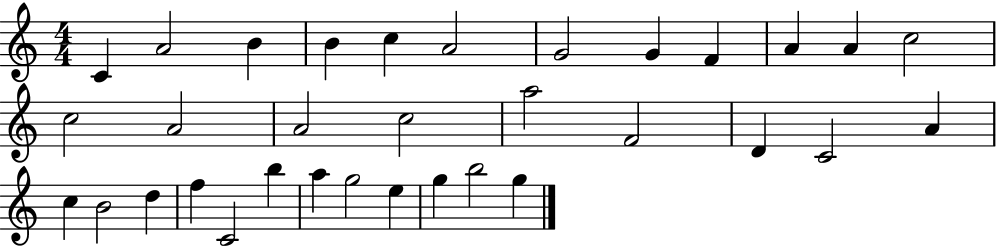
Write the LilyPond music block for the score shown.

{
  \clef treble
  \numericTimeSignature
  \time 4/4
  \key c \major
  c'4 a'2 b'4 | b'4 c''4 a'2 | g'2 g'4 f'4 | a'4 a'4 c''2 | \break c''2 a'2 | a'2 c''2 | a''2 f'2 | d'4 c'2 a'4 | \break c''4 b'2 d''4 | f''4 c'2 b''4 | a''4 g''2 e''4 | g''4 b''2 g''4 | \break \bar "|."
}